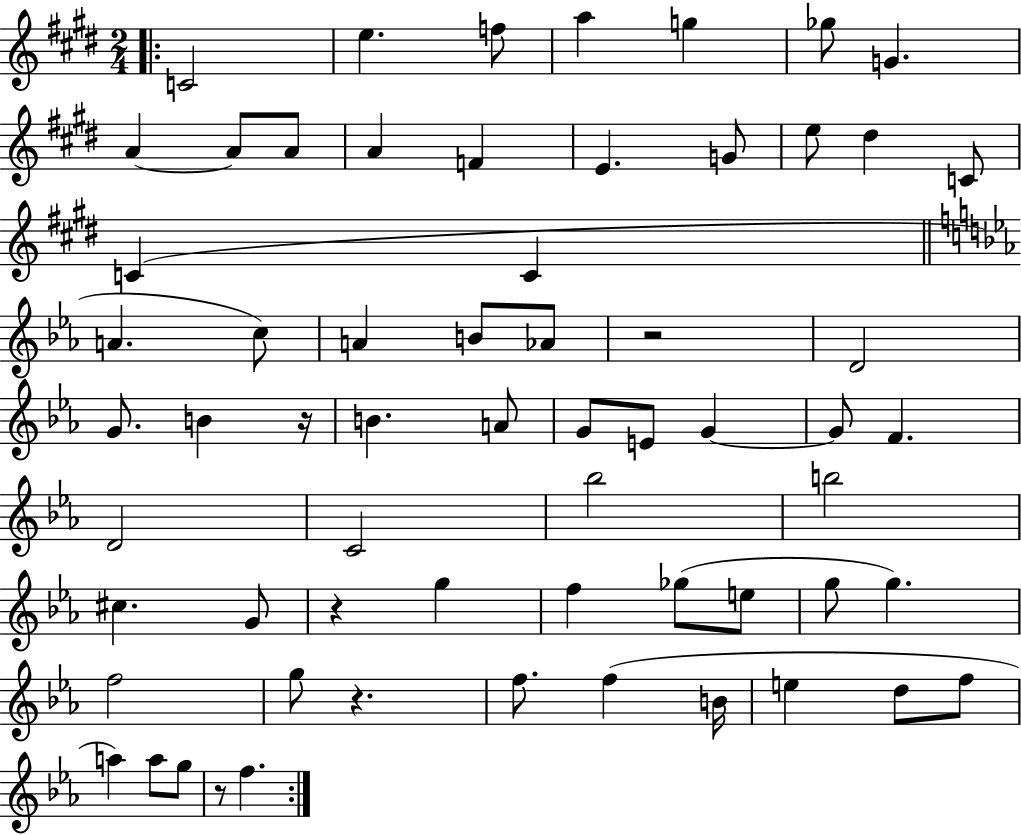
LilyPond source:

{
  \clef treble
  \numericTimeSignature
  \time 2/4
  \key e \major
  \repeat volta 2 { \bar ".|:" c'2 | e''4. f''8 | a''4 g''4 | ges''8 g'4. | \break a'4~ a'8 a'8 | a'4 f'4 | e'4. g'8 | e''8 dis''4 c'8 | \break c'4( c'4 | \bar "||" \break \key c \minor a'4. c''8) | a'4 b'8 aes'8 | r2 | d'2 | \break g'8. b'4 r16 | b'4. a'8 | g'8 e'8 g'4~ | g'8 f'4. | \break d'2 | c'2 | bes''2 | b''2 | \break cis''4. g'8 | r4 g''4 | f''4 ges''8( e''8 | g''8 g''4.) | \break f''2 | g''8 r4. | f''8. f''4( b'16 | e''4 d''8 f''8 | \break a''4) a''8 g''8 | r8 f''4. | }
}